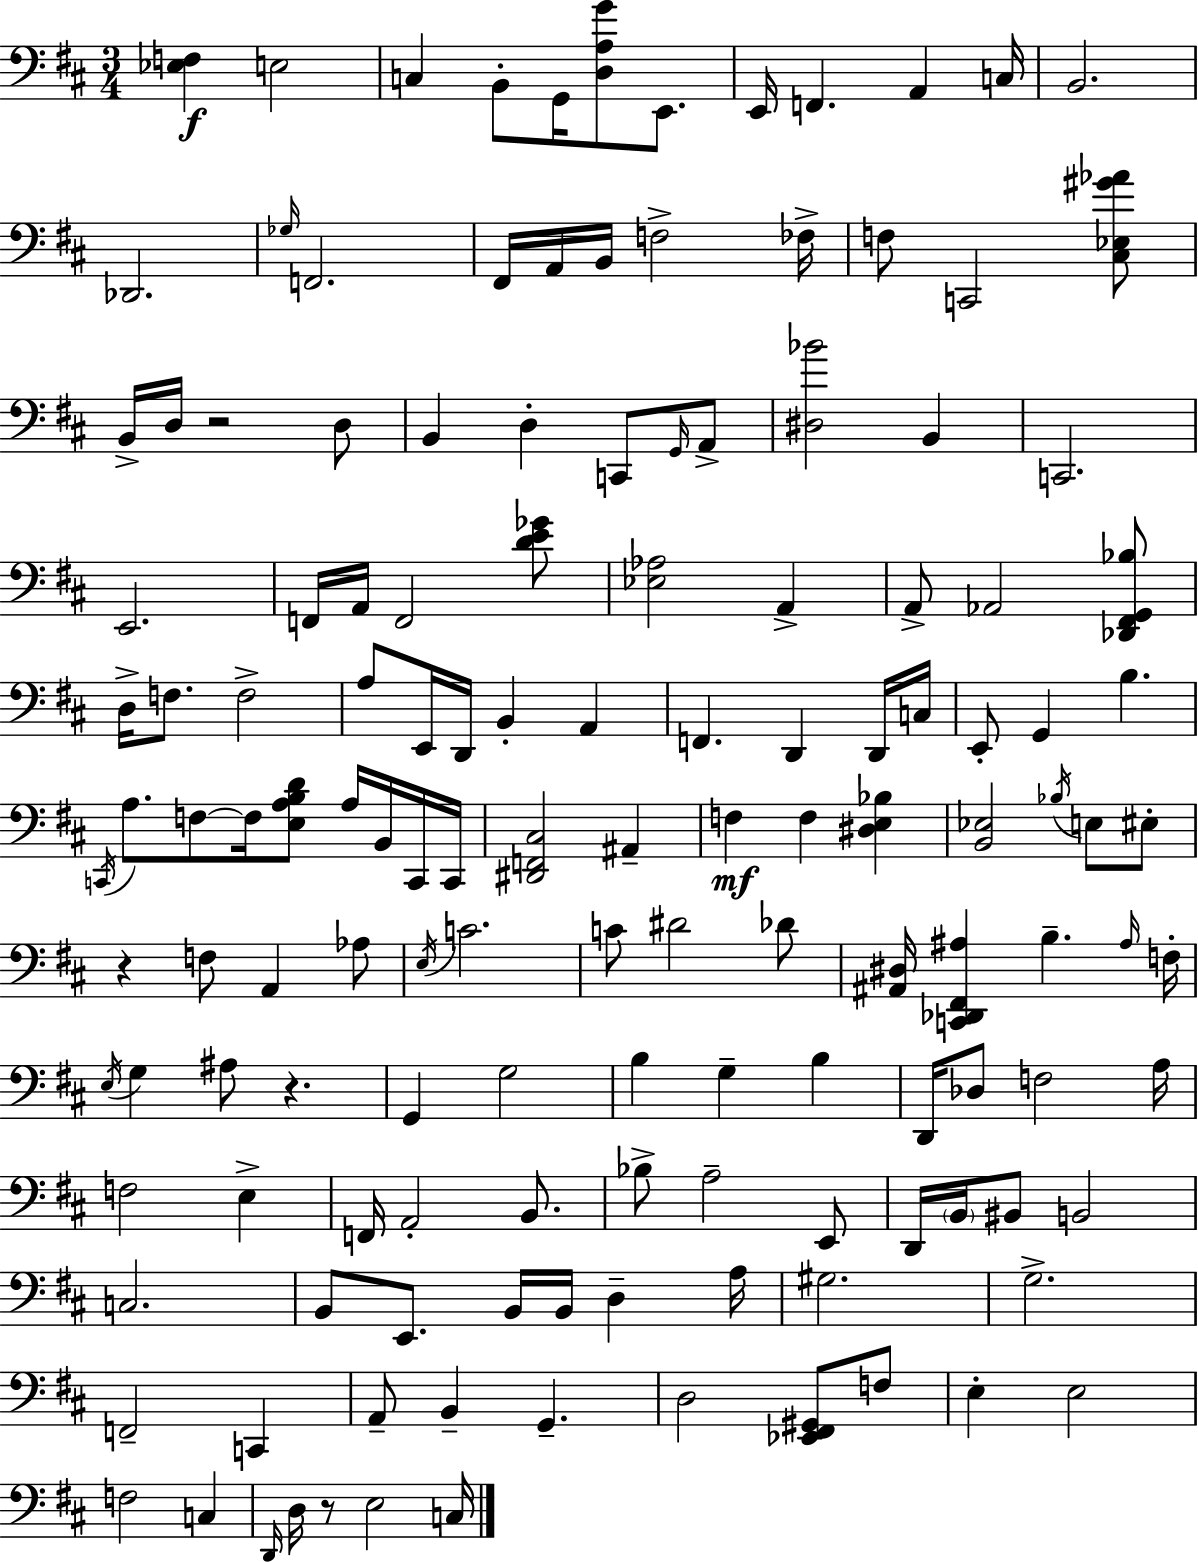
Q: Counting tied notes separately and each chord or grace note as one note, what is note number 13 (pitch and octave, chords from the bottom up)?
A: Db2